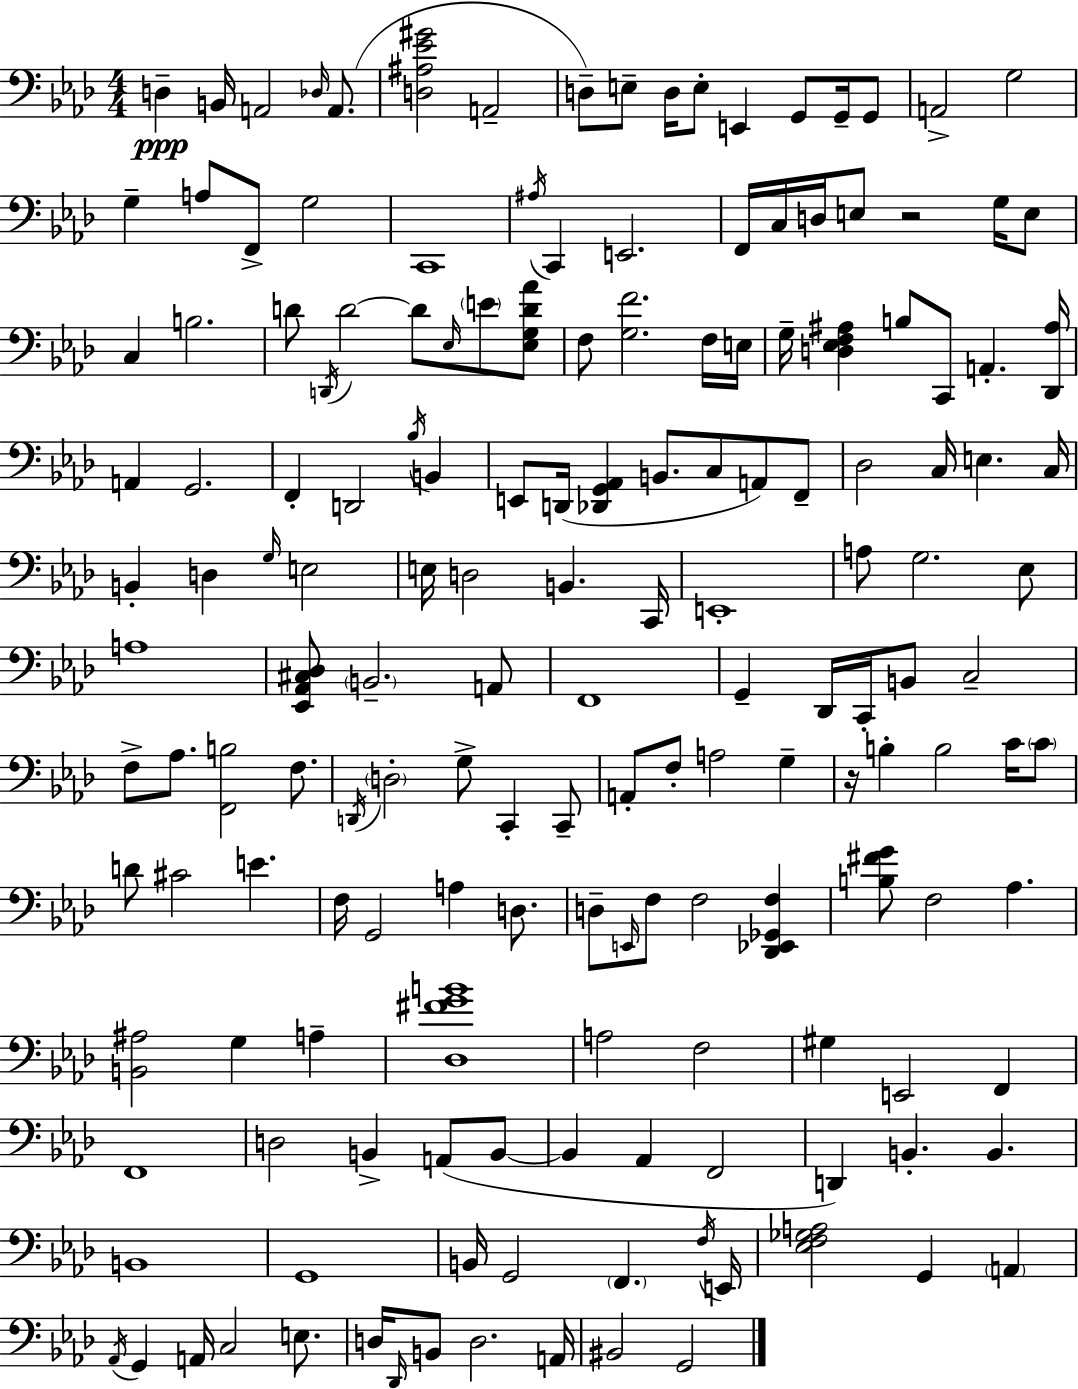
{
  \clef bass
  \numericTimeSignature
  \time 4/4
  \key f \minor
  d4--\ppp b,16 a,2 \grace { des16 } a,8.( | <d ais ees' gis'>2 a,2-- | d8--) e8-- d16 e8-. e,4 g,8 g,16-- g,8 | a,2-> g2 | \break g4-- a8 f,8-> g2 | c,1 | \acciaccatura { ais16 } c,4 e,2. | f,16 c16 d16 e8 r2 g16 e8 | \break c4 b2. | d'8 \acciaccatura { d,16 } d'2~ d'8 \grace { ees16 } \parenthesize e'8 <ees g d' aes'>8 | f8 <g f'>2. f16 e16 | g16-- <d ees f ais>4 b8 c,8 a,4.-. <des, ais>16 | \break a,4 g,2. | f,4-. d,2 \acciaccatura { bes16 } b,4 | e,8 d,16( <des, g, aes,>4 b,8. c8 a,8) f,8-- | des2 c16 e4. c16 | \break b,4-. d4 \grace { g16 } e2 | e16 d2 b,4. c,16 | e,1-. | a8 g2. ees8 | \break a1 | <ees, aes, cis des>8 \parenthesize b,2.-- a,8 | f,1 | g,4-- des,16 c,16-. b,8 c2-- | \break f8-> aes8. <f, b>2 f8. | \acciaccatura { d,16 } \parenthesize d2-. g8-> c,4-. c,8-- | a,8-. f8-. a2 g4-- | r16 b4-. b2 c'16 \parenthesize c'8 | \break d'8 cis'2 e'4. | f16 g,2 a4 d8. | d8-- \grace { e,16 } f8 f2 <des, ees, ges, f>4 | <b fis' g'>8 f2 aes4. | \break <b, ais>2 g4 a4-- | <des fis' g' b'>1 | a2 f2 | gis4 e,2 f,4 | \break f,1 | d2 b,4-> a,8( b,8~ | b,4 aes,4 f,2 | d,4) b,4.-. b,4. | \break b,1 | g,1 | b,16 g,2 \parenthesize f,4. \acciaccatura { f16 } e,16 | <ees f ges a>2 g,4 \parenthesize a,4 | \break \acciaccatura { aes,16 } g,4 a,16 c2 e8. | d16 \grace { des,16 } b,8 d2. a,16 | bis,2 g,2 | \bar "|."
}